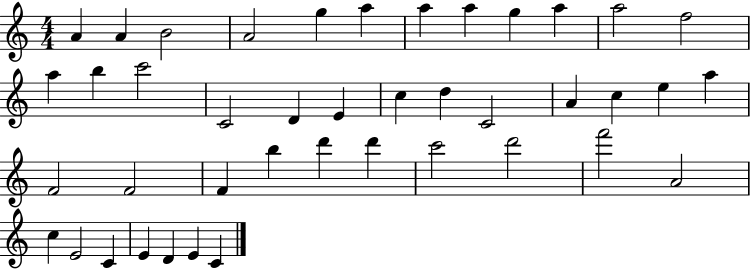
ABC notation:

X:1
T:
M:4/4
L:1/8
K:C
A2 A2 B4 | A4 g2 a2 | a2 a2 g2 a2 | a4 f4 |
a2 b2 c'4 | C4 D2 E2 | c2 d2 C4 | A2 c2 e2 a2 |
F4 F4 | F2 b2 d'2 d'2 | c'4 d'4 | f'4 A4 |
c2 E4 C2 | E2 D2 E2 C2 |]